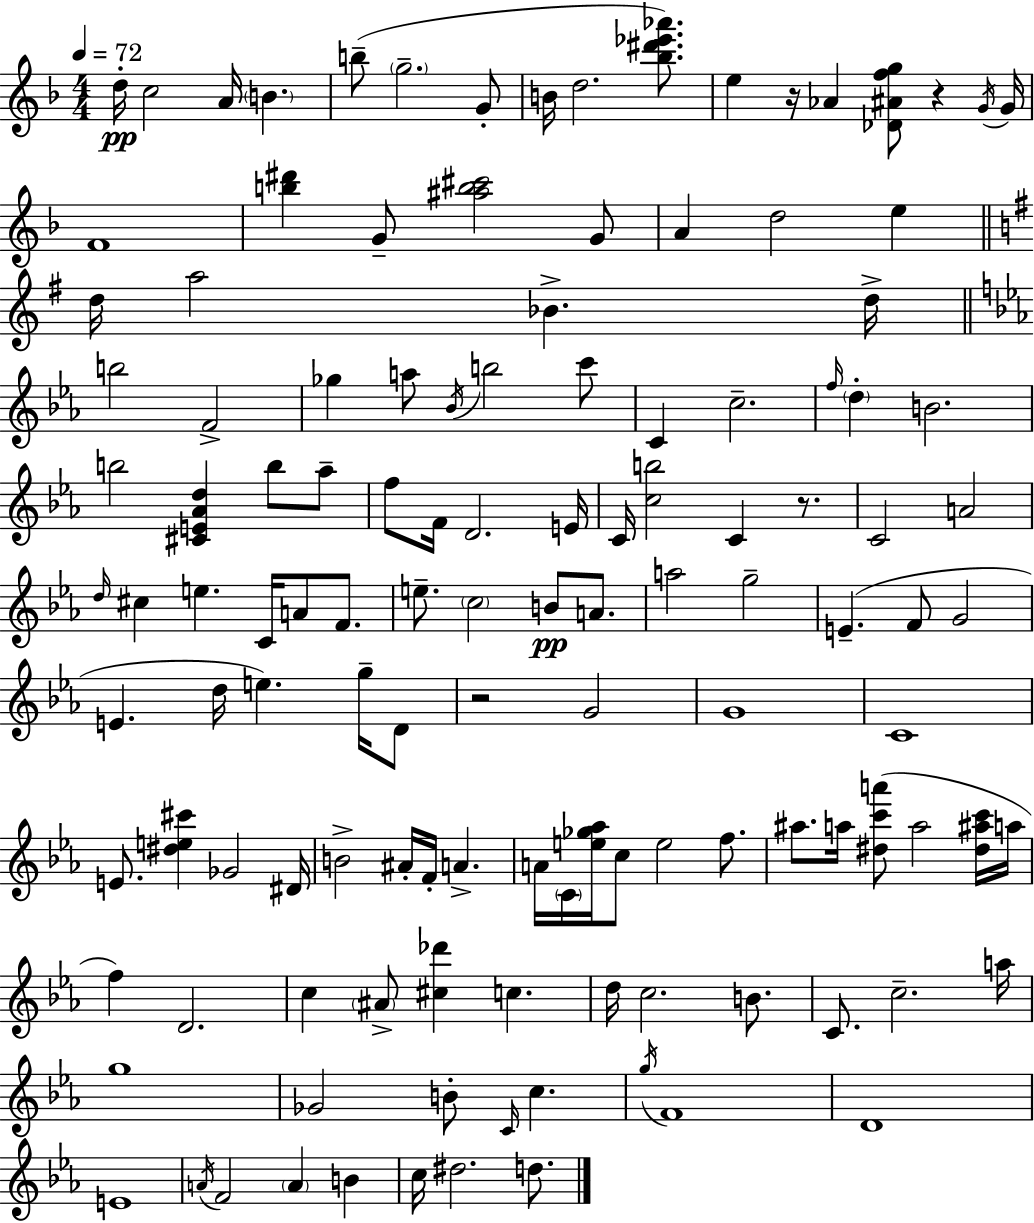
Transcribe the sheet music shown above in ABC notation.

X:1
T:
M:4/4
L:1/8
Q:1/4=72
K:Dm
!pp!.d/2 c4 A/2 =B3 | (!tenuto!=b !tenuto!g6 .G | =B/2 d6 [_b^d'_e'_a']3/2) | e2 z/2 _A2 [_D^Afg] z2 {/G/2} G/2 |
F8 | [=b^d']2 !tenuto!G [^a=b^c']4 G | A2 d4 e2 ||
K:G
d/2 a4 !accent!_B3 !accent!d/2 ||
K:Cm
=b4 !accent!F4 | _g2 =a {/B/2} =b4 c' | C2 !tenuto!c6 | {f/2} .d2 =B6 |
=b4 [^C=EAd]2 =b !tenuto!a | f F/2 D6 =E/2 | C/2 [c=b]4 C2 z3/2 | C4 =A4 |
{d/2} ^c2 =e3 =C/2 =A F3/2 | !tenuto!=e3/2 c4 !pp!=B =A3/2 | =a4 !tenuto!g4 | (!tenuto!=E3 F G4 |
=E3 d/2 =e3) !tenuto!g/2 D | z4 G4 | G8 | C8 |
=E3/2 [^d=e^c']2 _G4 ^D/2 | !accent!=B4 .^A/2 .F/2 !accent!=A3 | =A/2 C/2 [=e_g_a]/2 c =e4 f3/2 | ^a3/2 =a/2 ([^dc'=a'] =a4 [^d^ac']/2 =a/2 |
f2) D6 | c2 !accent!^A [^c_d']2 =c3 | d/2 c6 =B3/2 | C3/2 !tenuto!c6 =a/2 |
g8 | _G4 .=B {C/2} c3 | {/g/2} F8 | D8 |
=E8 | {/=A/2} F4 =A2 =B2 | c/2 ^d6 =d3/2 |]